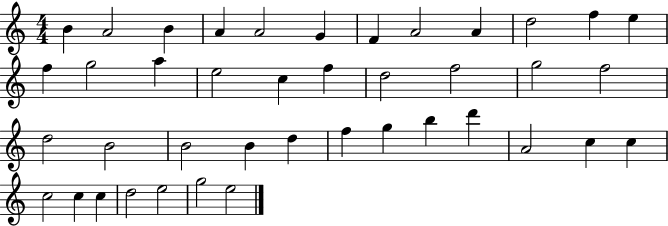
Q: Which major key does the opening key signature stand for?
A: C major